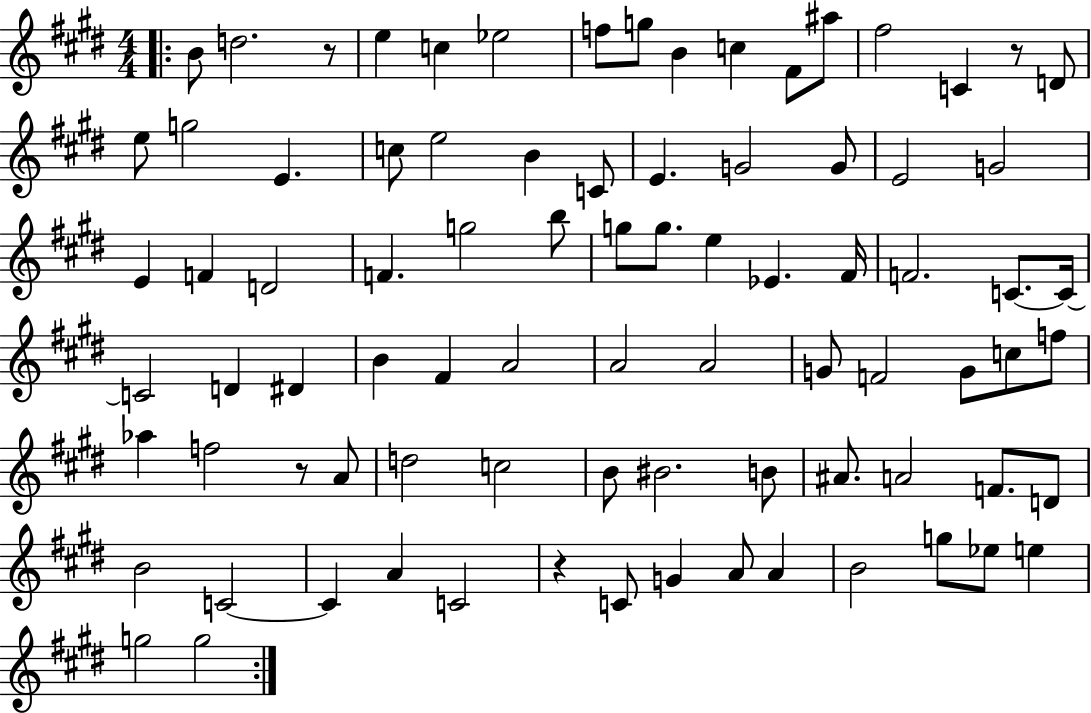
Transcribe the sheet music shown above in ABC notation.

X:1
T:
M:4/4
L:1/8
K:E
|: B =d6 z | e2 =c2 _e4 | =f =g B2 =c2 ^F ^a | f4 =C2 z =D |
e =g4 E3 | =c e4 B2 =C | E3 =G4 =G | E4 =G4 |
E2 =F2 =D4 | =F3 =g4 b | =g =g3/2 e2 _E3 F/2 | =F6 =C3/2- =C/2- |
=C4 =D2 ^D2 | B2 F2 A4 | A4 A4 | =G =F4 =G =c =f |
_a2 =f4 z =A | =d4 =c4 | B ^B6 =B | ^A3/2 =A4 =F3/2 =D |
B4 =C4- | =C2 A2 =C4 | z2 =C =G2 A A2 | B4 =g _e =e2 |
=g4 =g4 :|